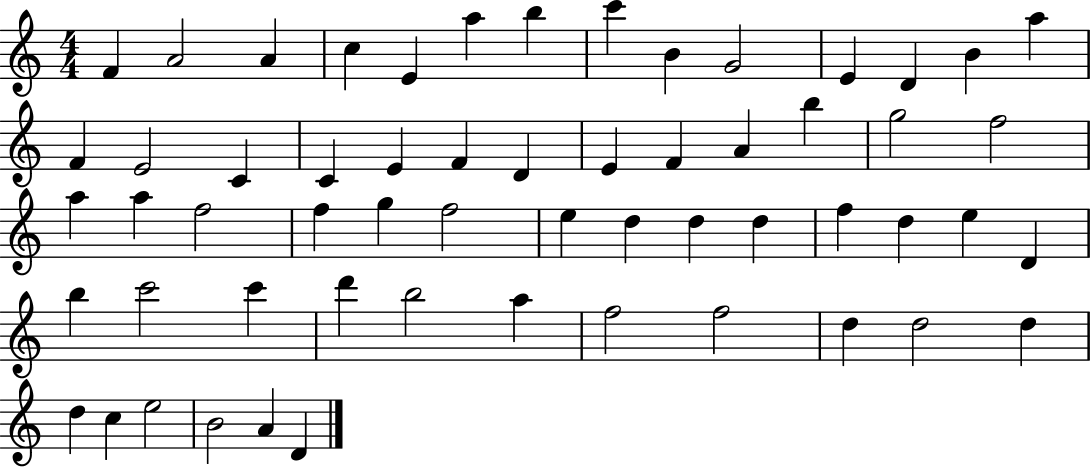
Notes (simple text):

F4/q A4/h A4/q C5/q E4/q A5/q B5/q C6/q B4/q G4/h E4/q D4/q B4/q A5/q F4/q E4/h C4/q C4/q E4/q F4/q D4/q E4/q F4/q A4/q B5/q G5/h F5/h A5/q A5/q F5/h F5/q G5/q F5/h E5/q D5/q D5/q D5/q F5/q D5/q E5/q D4/q B5/q C6/h C6/q D6/q B5/h A5/q F5/h F5/h D5/q D5/h D5/q D5/q C5/q E5/h B4/h A4/q D4/q